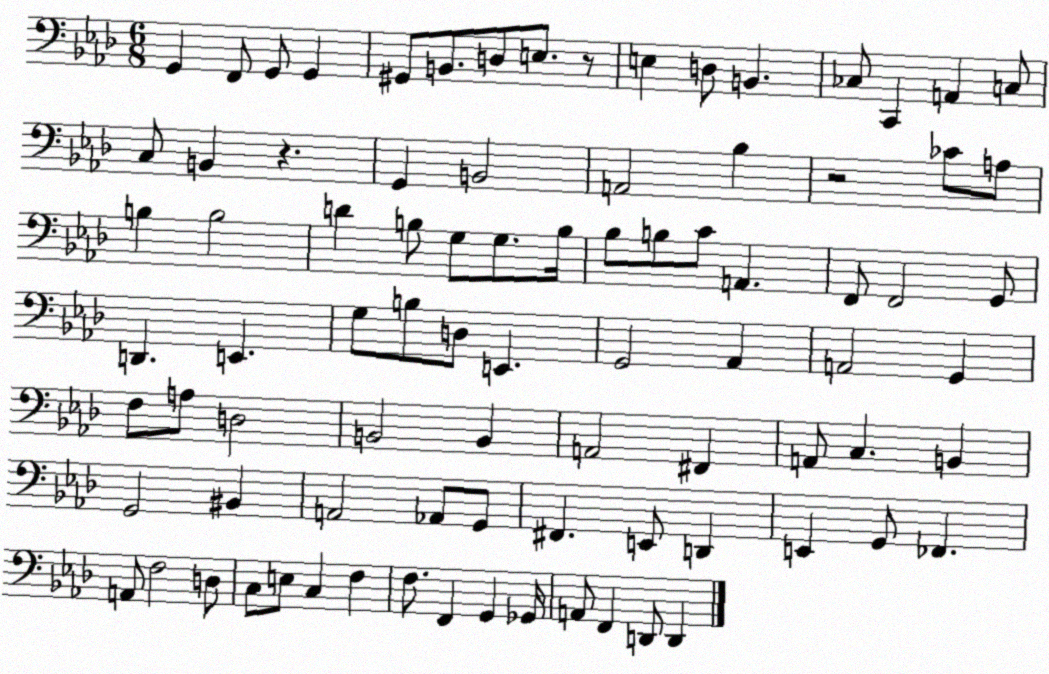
X:1
T:
M:6/8
L:1/8
K:Ab clef=bass
G,,2 F,, G,, G,,2 | ^G,, =B,,3/2 =D, =E,3/2 z | =E,2 =D, =B,,3 | _C, =C,,2 =A,,2 =C, |
C, =B,,2 z3 | G,,2 =B,,4 | =A,,4 B,2 | z4 _C =A, |
=B,2 =B,4 | =D2 =B, G, G,3/2 =B,/2 | B, =B, C =A,,3 | F,, F,,4 G,, |
=D,,3 =E,,3 | G, =B, =D, =E,,3 | G,,4 A,,2 | =A,,4 G,,2 |
F, =A, =D,4 | =B,,4 =B,,2 | =A,,4 ^F,,2 | =A,, C,3 =B,,2 |
G,,4 ^B,,2 | =A,,4 _A,, G,, | ^F,,3 =E,, =D,,2 | =E,,2 G,, _F,,3 |
=A,, F,4 =D, | C, =E, C,2 F,2 | F,3/2 F,,2 G,,2 _G,,/2 | =A,, F,,2 =D,, =D,,2 |]